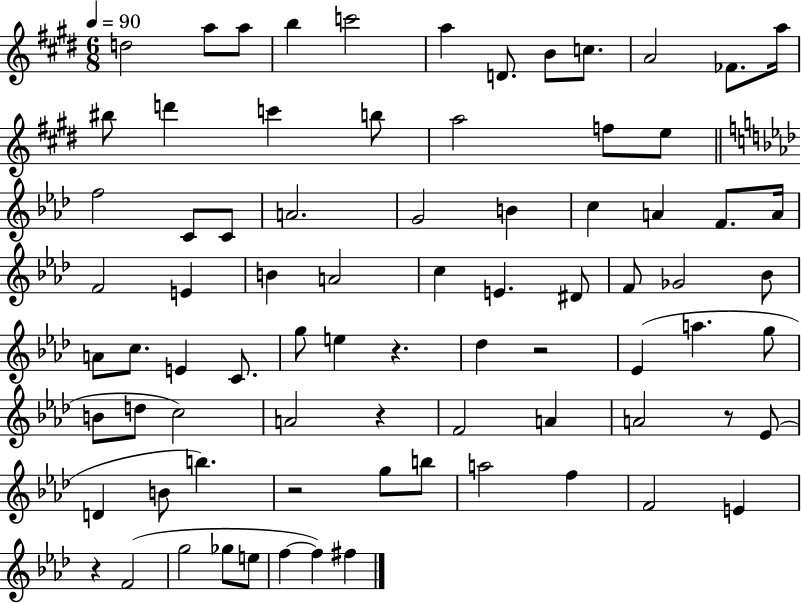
X:1
T:
M:6/8
L:1/8
Q:1/4=90
K:E
=d4 a a | b2 =c'4 | a2 =D3/2 B =c3/2 | A4 _F3/2 a/2 |
^b =d'2 =c'2 =b | a4 =f e ||
K:Fm
f4 C C | =A6 | G4 =B2 | c2 =A2 F3/2 =A/2 |
F4 =E2 | =B2 =A4 | c2 =E3 ^D | F _G4 B |
=A c3/2 =E2 C3/2 | g =e2 z3 | d2 z4 | (E2 =a3 g |
=B =d c4) | =A4 z2 | F4 =A2 | =A4 z (E |
=D2 =B =b3) | z4 g =b | =a4 f2 | F4 =E2 |
z2 (F4 | g4 _g =e | f2- f2) ^f2 |]